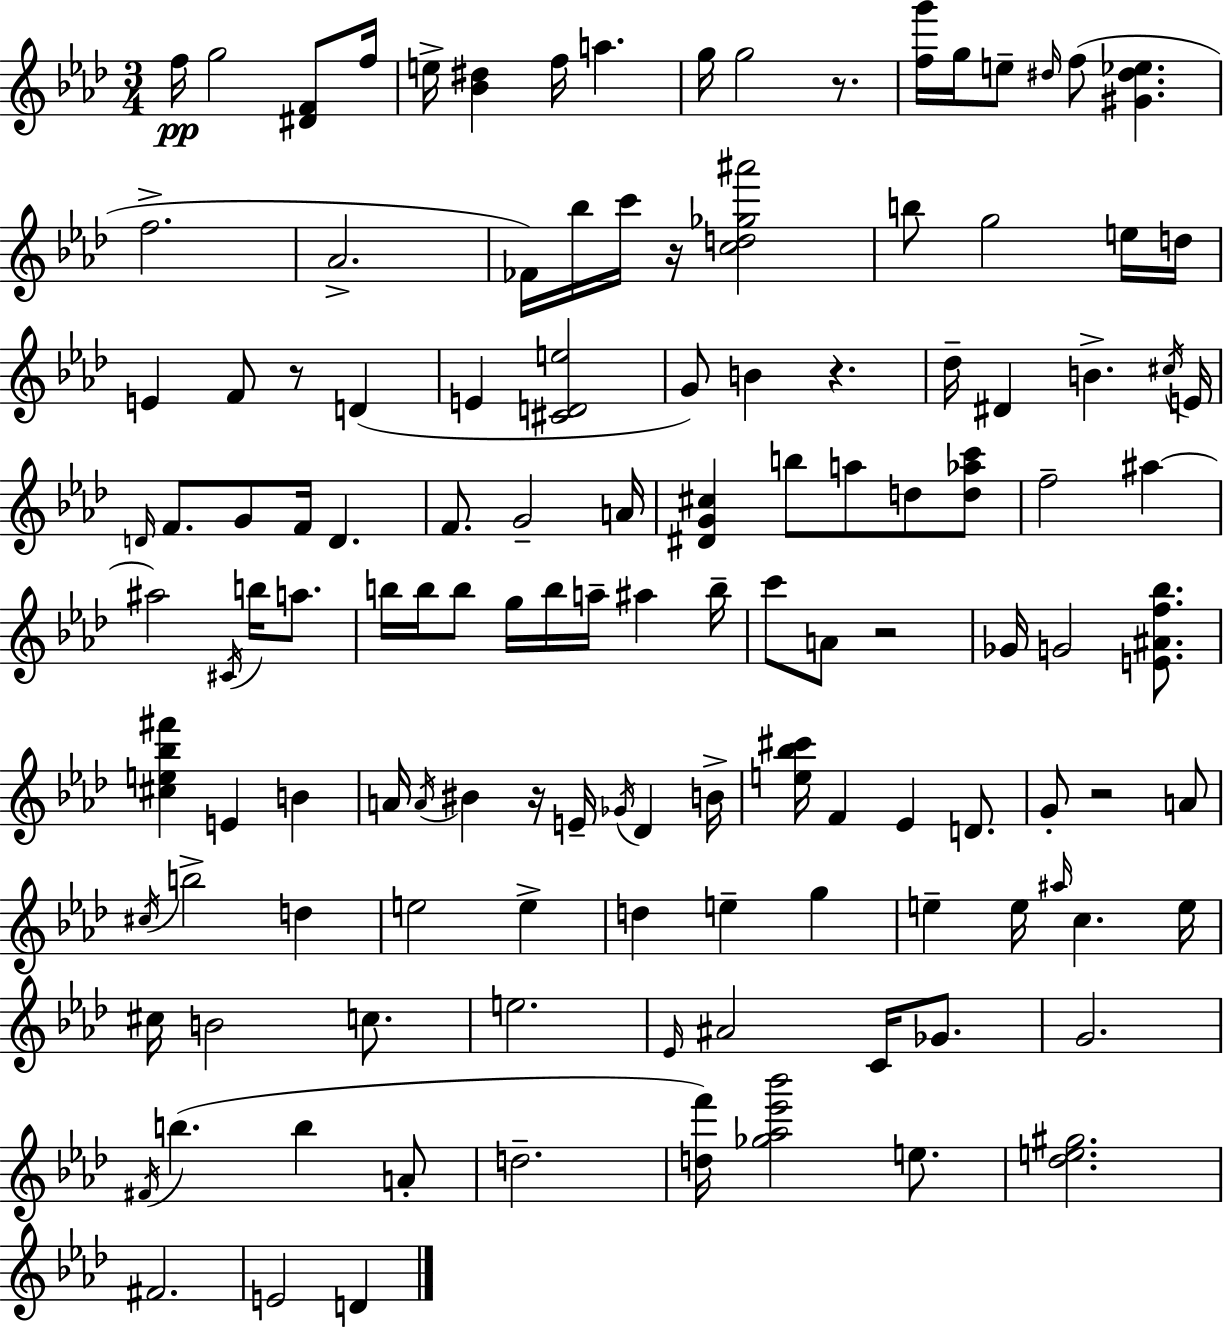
F5/s G5/h [D#4,F4]/e F5/s E5/s [Bb4,D#5]/q F5/s A5/q. G5/s G5/h R/e. [F5,G6]/s G5/s E5/e {D#5/s} F5/e [G#4,D#5,Eb5]/q. F5/h. Ab4/h. Fb4/s Bb5/s C6/s R/s [C5,D5,Gb5,A#6]/h B5/e G5/h E5/s D5/s E4/q F4/e R/e D4/q E4/q [C#4,D4,E5]/h G4/e B4/q R/q. Db5/s D#4/q B4/q. {C#5/s} E4/s {D4/s} F4/e. G4/e F4/s D4/q. F4/e. G4/h A4/s [D#4,G4,C#5]/q B5/e A5/e D5/e [D5,Ab5,C6]/e F5/h A#5/q A#5/h {C#4/s} B5/s A5/e. B5/s B5/s B5/e G5/s B5/s A5/s A#5/q B5/s C6/e A4/e R/h Gb4/s G4/h [E4,A#4,F5,Bb5]/e. [C#5,E5,Bb5,F#6]/q E4/q B4/q A4/s {A4/s} B#4/q R/s E4/s {Gb4/s} Db4/q B4/s [E5,Bb5,C#6]/s F4/q Eb4/q D4/e. G4/e R/h A4/e {C#5/s} B5/h D5/q E5/h E5/q D5/q E5/q G5/q E5/q E5/s {A#5/s} C5/q. E5/s C#5/s B4/h C5/e. E5/h. {Eb4/s} A#4/h C4/s Gb4/e. G4/h. {F#4/s} B5/q. B5/q A4/e D5/h. [D5,F6]/s [Gb5,Ab5,Eb6,Bb6]/h E5/e. [Db5,E5,G#5]/h. F#4/h. E4/h D4/q